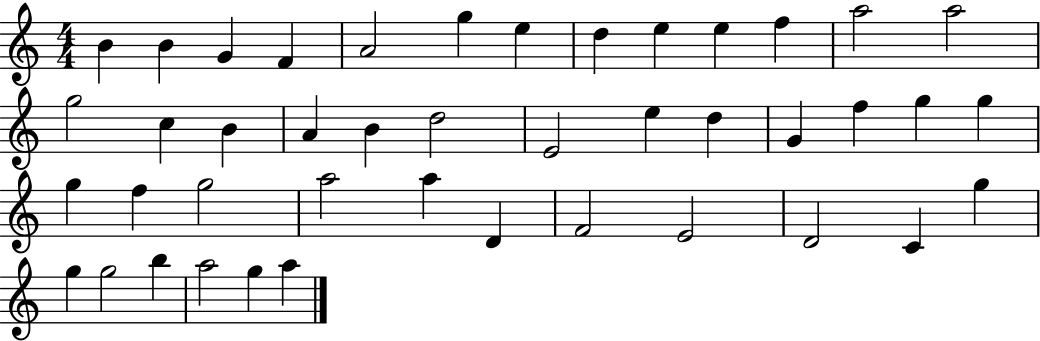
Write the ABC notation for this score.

X:1
T:
M:4/4
L:1/8
K:C
B2 B2 G2 F2 | A4 g2 e2 | d2 e2 e2 f2 | a4 a4 |
g4 c2 B2 | A2 B2 d4 | E4 e2 d2 | G2 f2 g2 g2 |
g2 f2 g4 | a4 a2 D2 | F4 E4 | D4 C2 g2 |
g2 g4 b2 | a4 g2 a2 |]